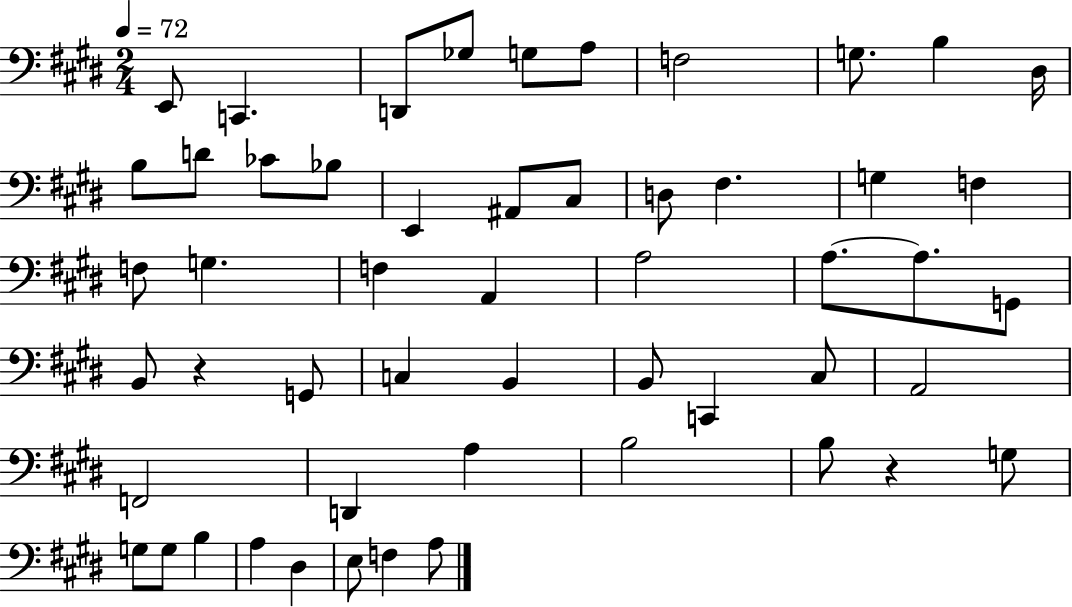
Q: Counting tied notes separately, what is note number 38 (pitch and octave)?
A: F2